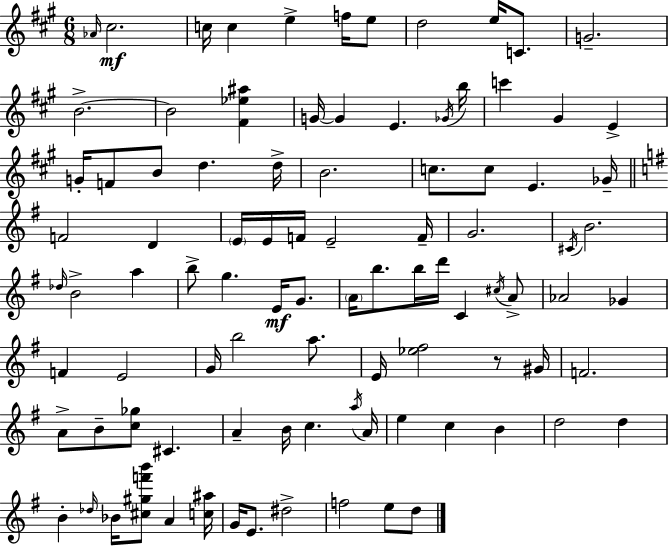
{Ab4/s} C#5/h. C5/s C5/q E5/q F5/s E5/e D5/h E5/s C4/e. G4/h. B4/h. B4/h [F#4,Eb5,A#5]/q G4/s G4/q E4/q. {Gb4/s} B5/s C6/q G#4/q E4/q G4/s F4/e B4/e D5/q. D5/s B4/h. C5/e. C5/e E4/q. Gb4/s F4/h D4/q E4/s E4/s F4/s E4/h F4/s G4/h. {C#4/s} B4/h. {Db5/s} B4/h A5/q B5/e G5/q. E4/s G4/e. A4/s B5/e. B5/s D6/s C4/q {C#5/s} A4/e Ab4/h Gb4/q F4/q E4/h G4/s B5/h A5/e. E4/s [Eb5,F#5]/h R/e G#4/s F4/h. A4/e B4/e [C5,Gb5]/e C#4/q. A4/q B4/s C5/q. {A5/s} A4/s E5/q C5/q B4/q D5/h D5/q B4/q {Db5/s} Bb4/s [C#5,G#5,F6,B6]/e A4/q [C5,A#5]/s G4/s E4/e. D#5/h F5/h E5/e D5/e